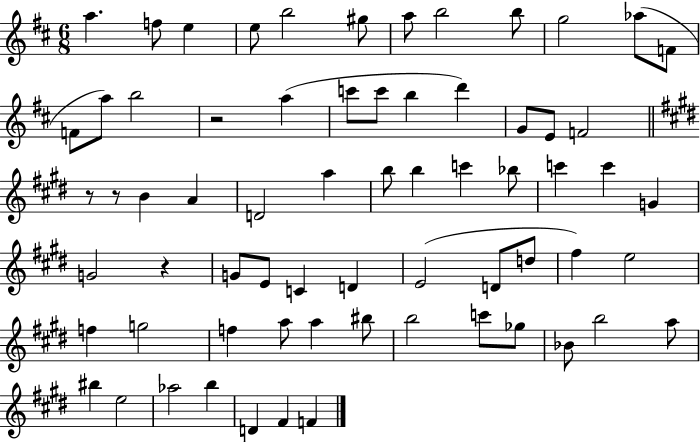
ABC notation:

X:1
T:
M:6/8
L:1/8
K:D
a3 =f e2 | e b4 ^g | a b4 b | g4 (_a =F |
=F a) b4 | z4 (a2 | =c' =c' b2 d'2) | G E =F4 ||
K:E
z z B2 A2 | =D4 a2 | b b2 =c'2 _b | =c'2 =c'2 =G2 |
=G4 z2 | =G E =C2 =D2 | (E4 =D =d | f2) e4 |
=f2 =g4 | =f2 a a2 ^b | b4 =c' _g | _B =b4 a |
^b2 e4 | _a4 b2 | =D2 F2 =F2 |]